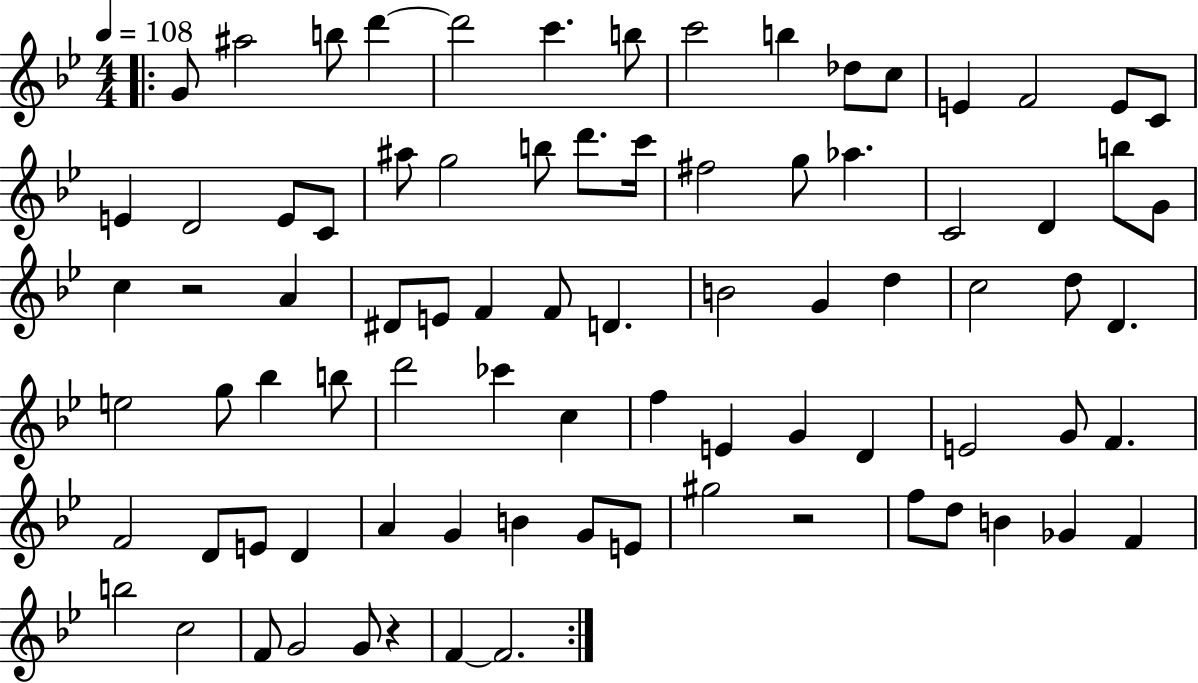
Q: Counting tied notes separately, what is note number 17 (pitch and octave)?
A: D4